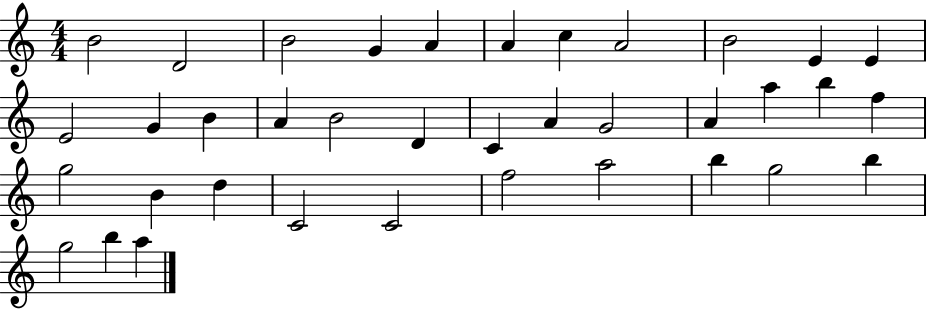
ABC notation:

X:1
T:
M:4/4
L:1/8
K:C
B4 D4 | B4 G2 A2 | A2 c2 A4 | B4 E2 E2 |
E4 G2 B2 | A2 B4 D2 | C2 A2 G4 | A2 a2 b2 f2 |
g4 B2 d2 | C4 C4 | f4 a4 | b2 g4 b2 |
g4 b2 a2 |]